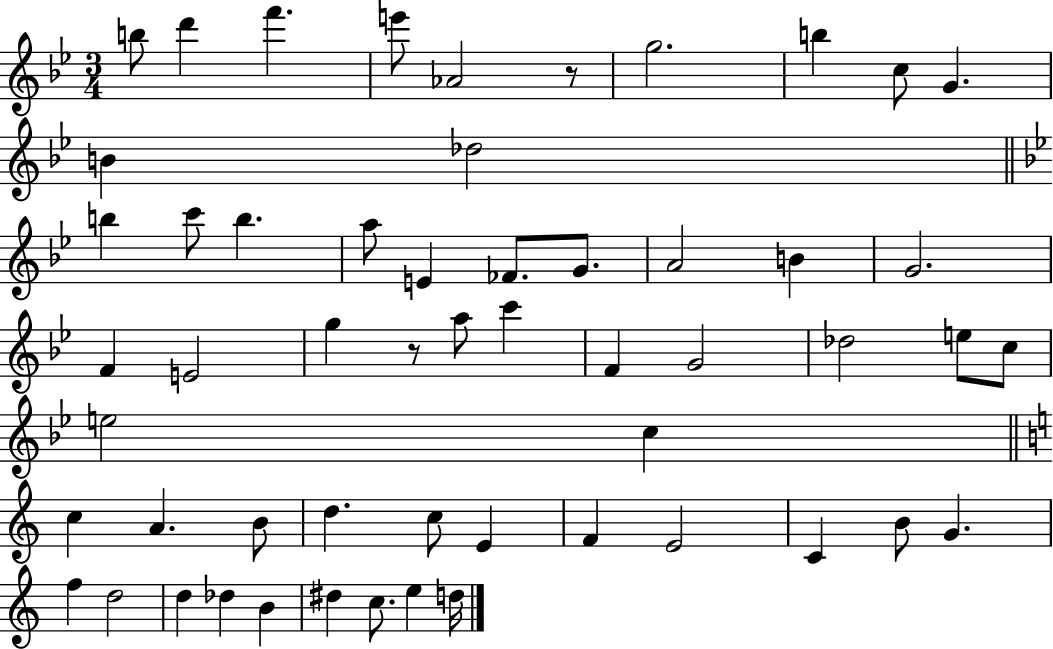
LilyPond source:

{
  \clef treble
  \numericTimeSignature
  \time 3/4
  \key bes \major
  b''8 d'''4 f'''4. | e'''8 aes'2 r8 | g''2. | b''4 c''8 g'4. | \break b'4 des''2 | \bar "||" \break \key bes \major b''4 c'''8 b''4. | a''8 e'4 fes'8. g'8. | a'2 b'4 | g'2. | \break f'4 e'2 | g''4 r8 a''8 c'''4 | f'4 g'2 | des''2 e''8 c''8 | \break e''2 c''4 | \bar "||" \break \key a \minor c''4 a'4. b'8 | d''4. c''8 e'4 | f'4 e'2 | c'4 b'8 g'4. | \break f''4 d''2 | d''4 des''4 b'4 | dis''4 c''8. e''4 d''16 | \bar "|."
}